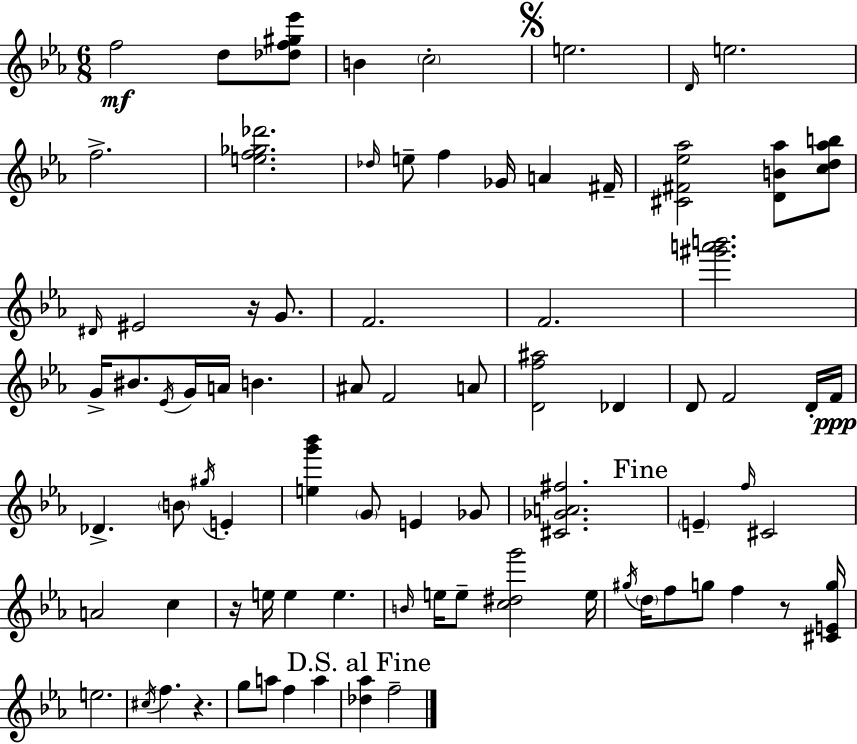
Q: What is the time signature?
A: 6/8